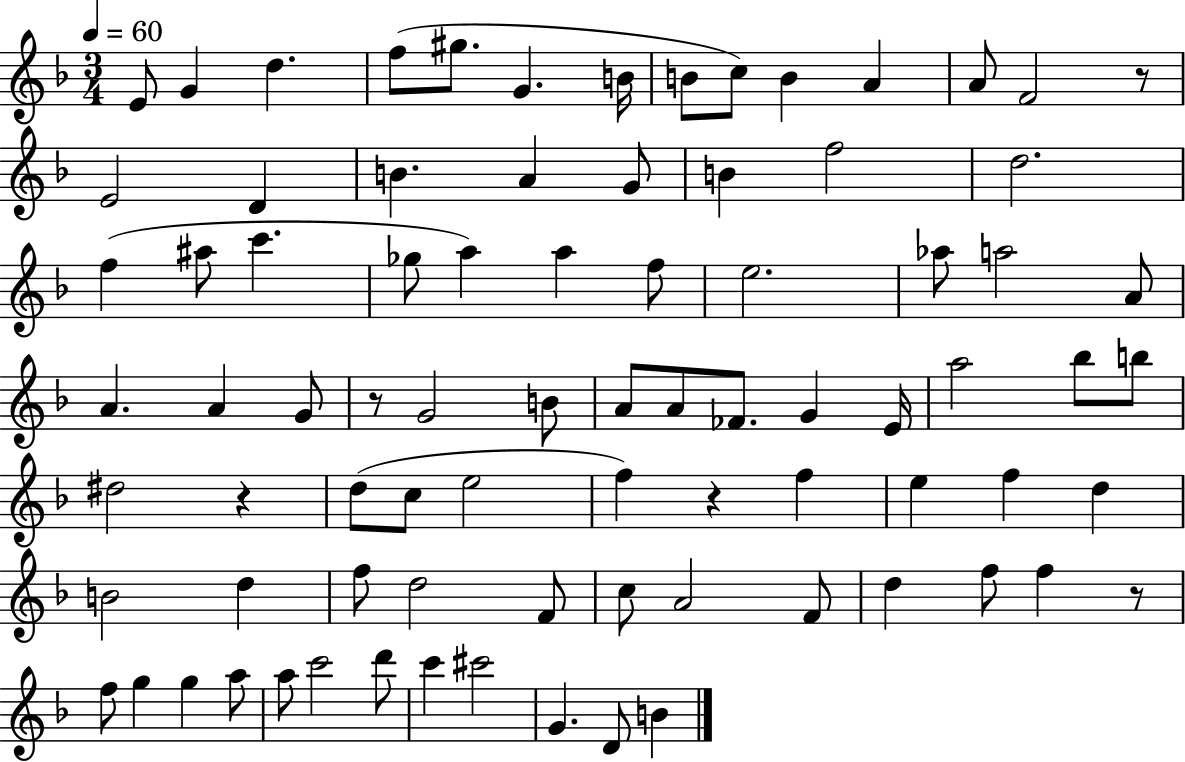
X:1
T:
M:3/4
L:1/8
Q:1/4=60
K:F
E G2 d3 | (f ^g3/2 =G3 =B/2 | =B c) =B2 A2 | A F4 z |
E4 D2 | =B3 A2 G | =B2 f4 | d6 |
(f2 ^a c'3 | _g a2) a2 f | e6 | _a =a4 =A |
A3 A2 G | z G4 =B | A A _F3/2 G2 E/2 | a4 b =b |
^d4 z2 | (d c e4 | f2) z2 f2 | e2 f2 d2 |
=B4 d2 | f d4 F | c A4 F | d2 f f2 z |
f g2 g2 a | a c'4 d' | c'2 ^c'4 | G3 D =B2 |]